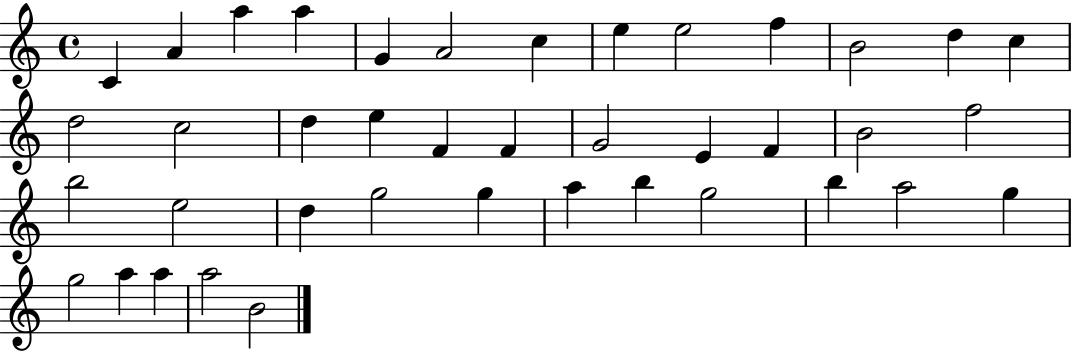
X:1
T:
M:C
L:1/8
K:C
C2 A2 a2 a2 | G2 A4 c2 | e2 e4 f2 | B4 d2 c2 |
d4 c4 | d2 e2 F2 F2 | G4 E2 F2 | B4 f4 |
b4 e4 | d2 g4 g2 | a2 b2 g4 | b2 a4 g2 |
g4 a2 a2 | a4 B4 |]